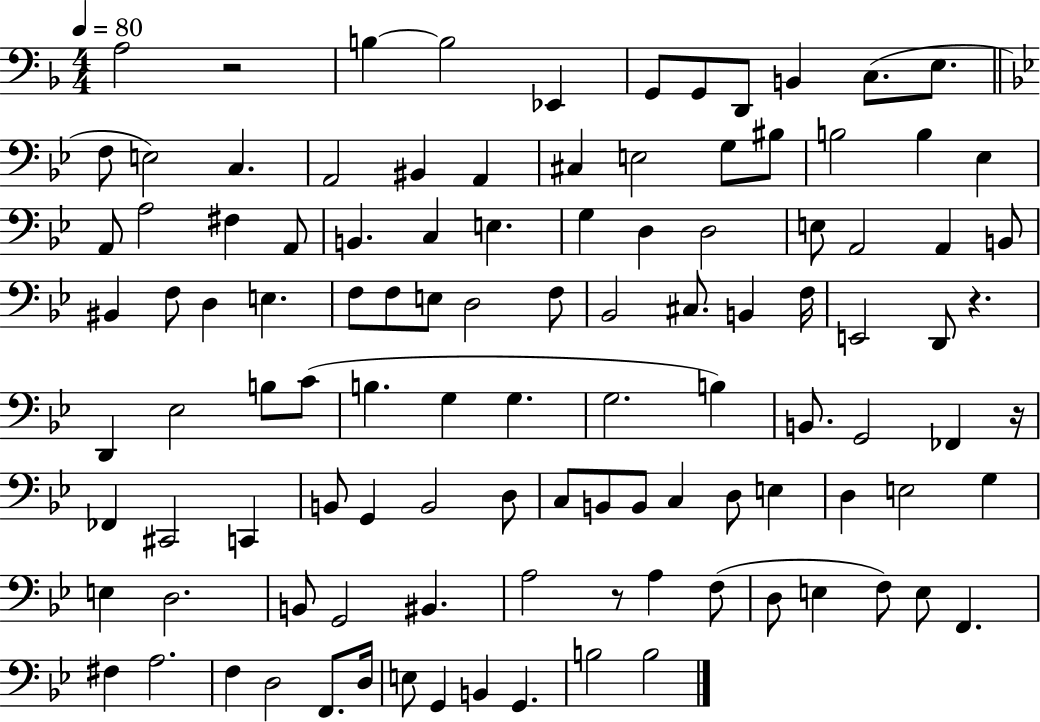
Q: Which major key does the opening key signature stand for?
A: F major